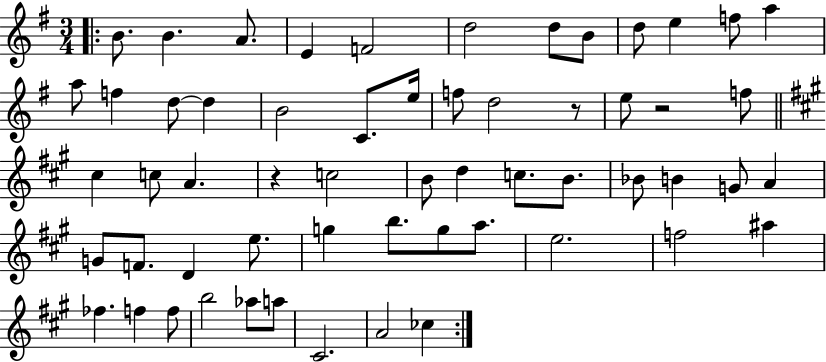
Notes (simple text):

B4/e. B4/q. A4/e. E4/q F4/h D5/h D5/e B4/e D5/e E5/q F5/e A5/q A5/e F5/q D5/e D5/q B4/h C4/e. E5/s F5/e D5/h R/e E5/e R/h F5/e C#5/q C5/e A4/q. R/q C5/h B4/e D5/q C5/e. B4/e. Bb4/e B4/q G4/e A4/q G4/e F4/e. D4/q E5/e. G5/q B5/e. G5/e A5/e. E5/h. F5/h A#5/q Fb5/q. F5/q F5/e B5/h Ab5/e A5/e C#4/h. A4/h Cb5/q